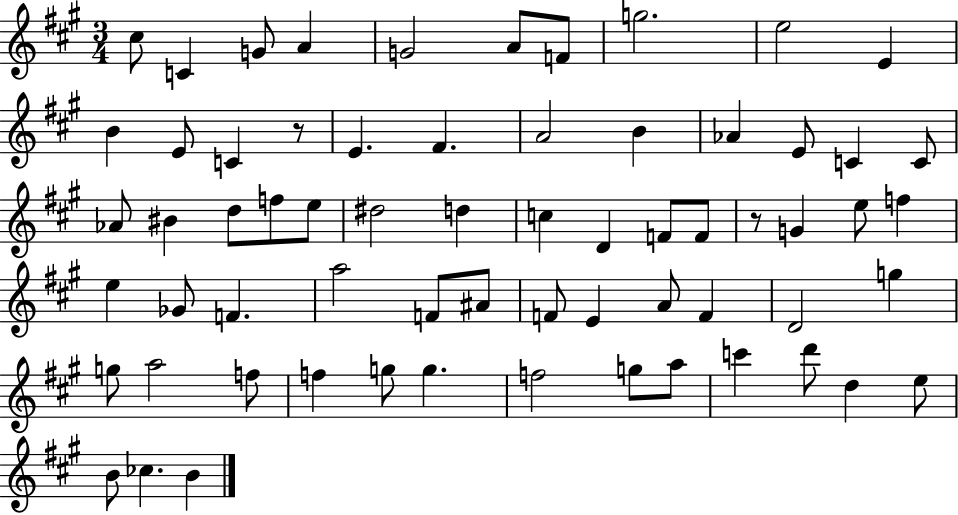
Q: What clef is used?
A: treble